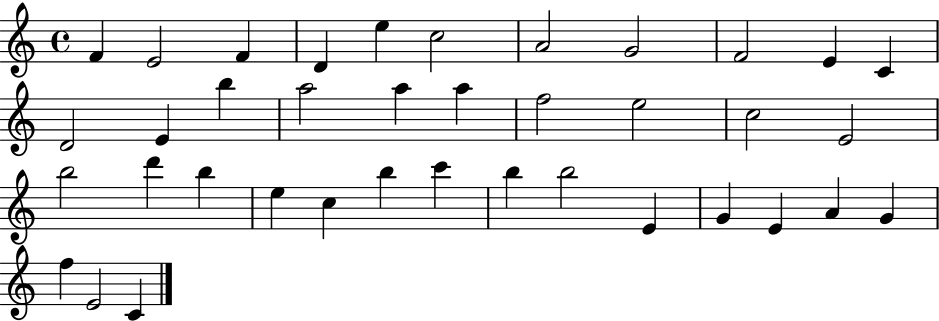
F4/q E4/h F4/q D4/q E5/q C5/h A4/h G4/h F4/h E4/q C4/q D4/h E4/q B5/q A5/h A5/q A5/q F5/h E5/h C5/h E4/h B5/h D6/q B5/q E5/q C5/q B5/q C6/q B5/q B5/h E4/q G4/q E4/q A4/q G4/q F5/q E4/h C4/q